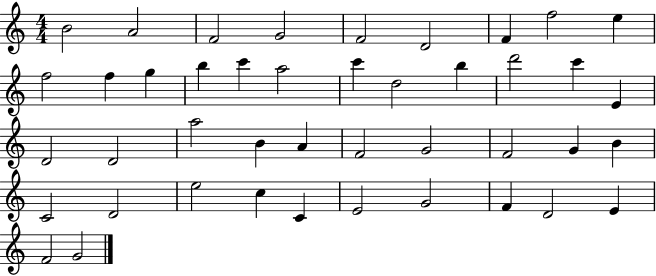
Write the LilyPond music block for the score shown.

{
  \clef treble
  \numericTimeSignature
  \time 4/4
  \key c \major
  b'2 a'2 | f'2 g'2 | f'2 d'2 | f'4 f''2 e''4 | \break f''2 f''4 g''4 | b''4 c'''4 a''2 | c'''4 d''2 b''4 | d'''2 c'''4 e'4 | \break d'2 d'2 | a''2 b'4 a'4 | f'2 g'2 | f'2 g'4 b'4 | \break c'2 d'2 | e''2 c''4 c'4 | e'2 g'2 | f'4 d'2 e'4 | \break f'2 g'2 | \bar "|."
}